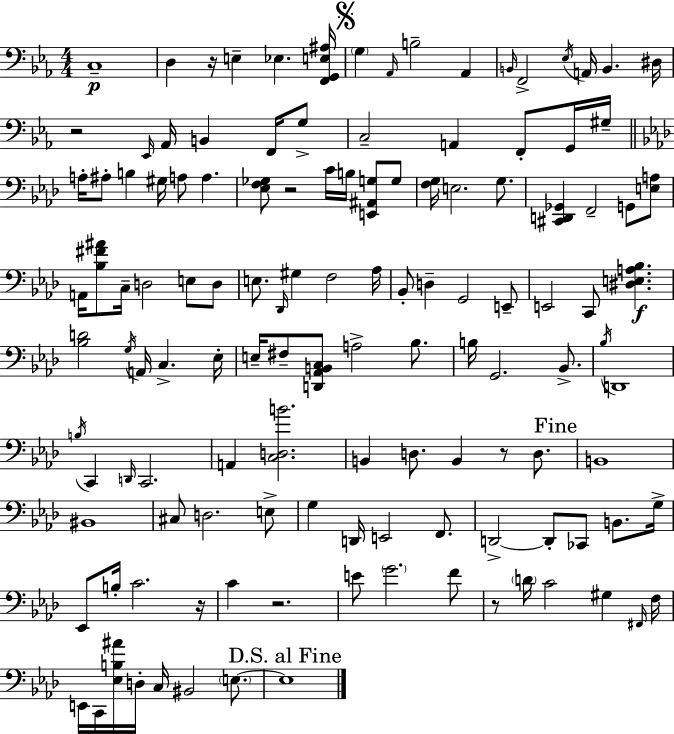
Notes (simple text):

C3/w D3/q R/s E3/q Eb3/q. [F2,G2,E3,A#3]/s G3/q {Ab2/s} B3/h Ab2/q {B2/s} F2/h {Eb3/s} A2/s B2/q. D#3/s R/h {Eb2/s} Ab2/s B2/q F2/s G3/e C3/h A2/q F2/e G2/s G#3/s A3/s A#3/e B3/q G#3/s A3/e A3/q. [Eb3,F3,Gb3]/e R/h C4/s B3/s [E2,A#2,G3]/e G3/e [F3,G3]/s E3/h. G3/e. [C#2,D2,Gb2]/q F2/h G2/e [E3,A3]/e A2/s [Bb3,F#4,A#4]/e C3/s D3/h E3/e D3/e E3/e. {Db2/s} G#3/q F3/h Ab3/s Bb2/e D3/q G2/h E2/e E2/h C2/e [D#3,E3,A3,Bb3]/q. [Bb3,D4]/h {G3/s} A2/s C3/q. Eb3/s E3/s F#3/e [D2,Ab2,B2,C3]/e A3/h Bb3/e. B3/s G2/h. Bb2/e. {Bb3/s} D2/w {B3/s} C2/q {D2/s} C2/h. A2/q [C3,D3,B4]/h. B2/q D3/e. B2/q R/e D3/e. B2/w B#2/w C#3/e D3/h. E3/e G3/q D2/s E2/h F2/e. D2/h D2/e Cb2/e B2/e. G3/s Eb2/e B3/s C4/h. R/s C4/q R/h. E4/e G4/h. F4/e R/e D4/s C4/h G#3/q {F#2/s} F3/s E2/s C2/s [Eb3,B3,A#4]/s D3/s C3/s B#2/h E3/e. E3/w